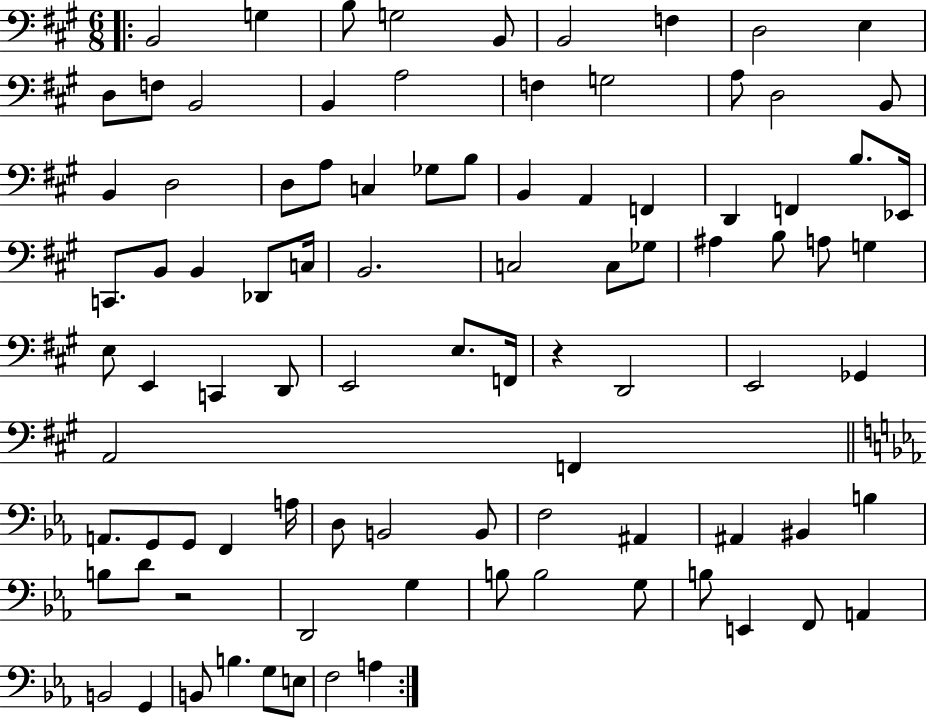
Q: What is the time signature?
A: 6/8